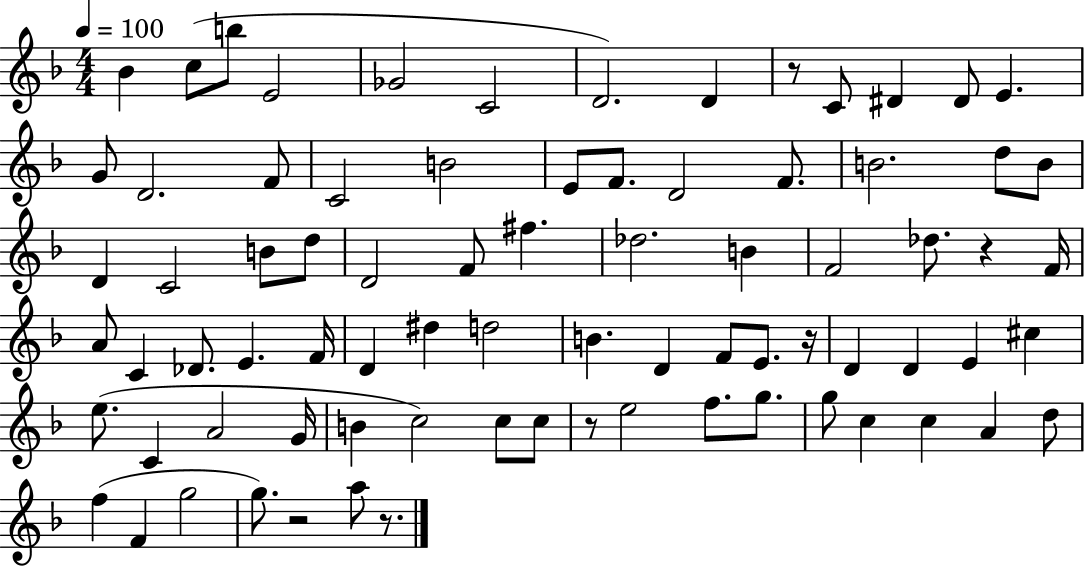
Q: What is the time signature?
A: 4/4